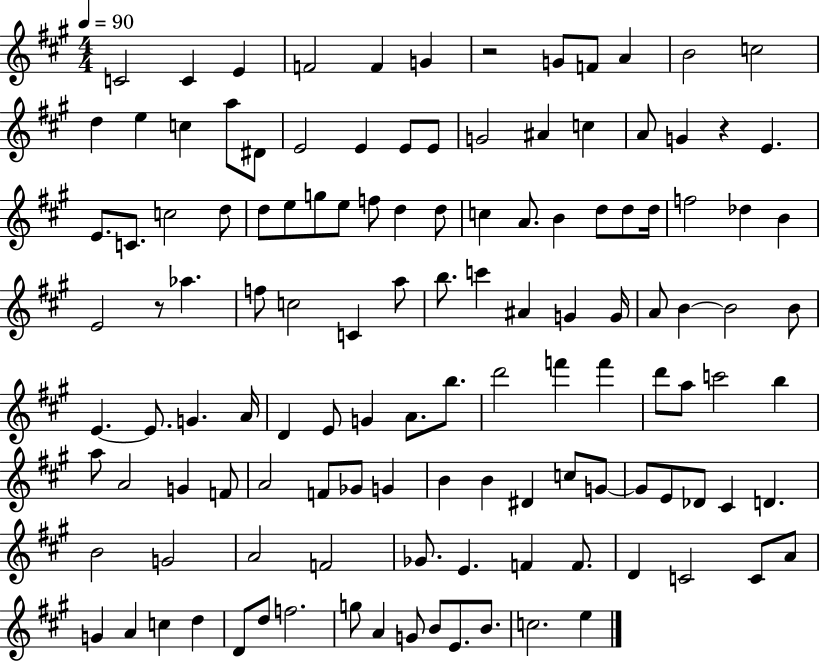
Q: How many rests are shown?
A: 3